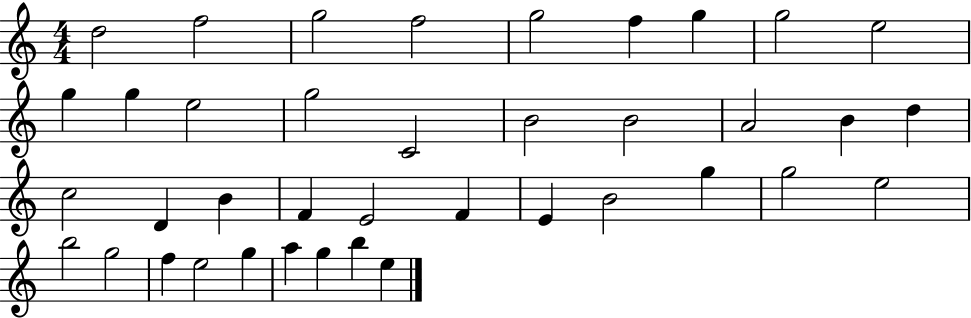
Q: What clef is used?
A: treble